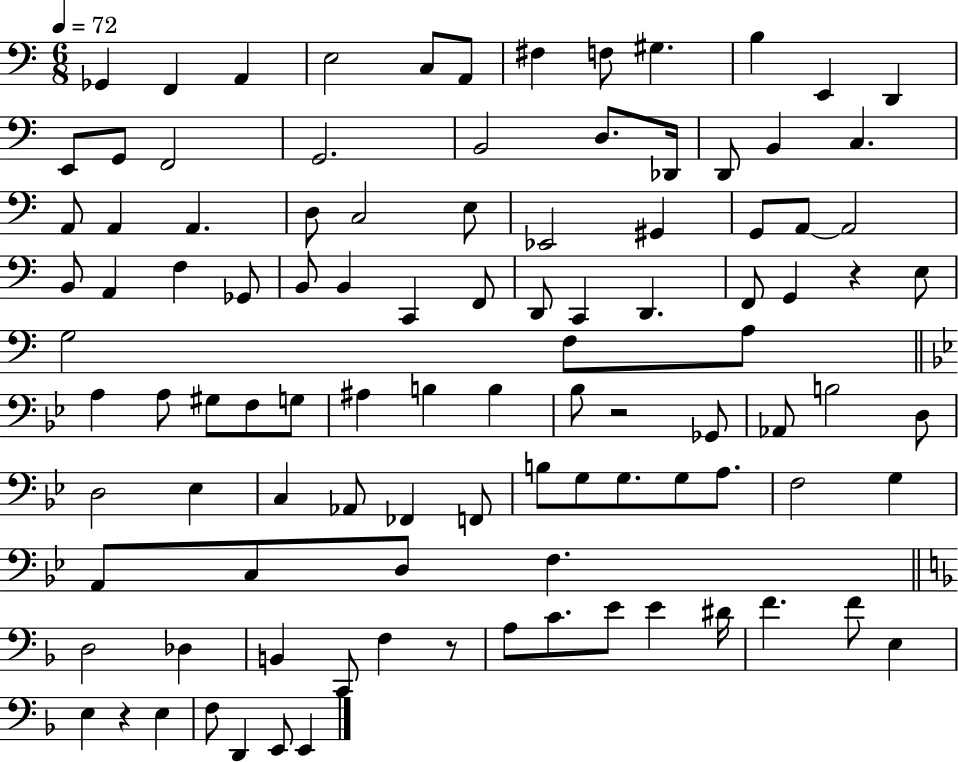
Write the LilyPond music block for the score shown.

{
  \clef bass
  \numericTimeSignature
  \time 6/8
  \key c \major
  \tempo 4 = 72
  ges,4 f,4 a,4 | e2 c8 a,8 | fis4 f8 gis4. | b4 e,4 d,4 | \break e,8 g,8 f,2 | g,2. | b,2 d8. des,16 | d,8 b,4 c4. | \break a,8 a,4 a,4. | d8 c2 e8 | ees,2 gis,4 | g,8 a,8~ a,2 | \break b,8 a,4 f4 ges,8 | b,8 b,4 c,4 f,8 | d,8 c,4 d,4. | f,8 g,4 r4 e8 | \break g2 f8 a8 | \bar "||" \break \key g \minor a4 a8 gis8 f8 g8 | ais4 b4 b4 | bes8 r2 ges,8 | aes,8 b2 d8 | \break d2 ees4 | c4 aes,8 fes,4 f,8 | b8 g8 g8. g8 a8. | f2 g4 | \break a,8 c8 d8 f4. | \bar "||" \break \key f \major d2 des4 | b,4 c,8 f4 r8 | a8 c'8. e'8 e'4 dis'16 | f'4. f'8 e4 | \break e4 r4 e4 | f8 d,4 e,8 e,4 | \bar "|."
}